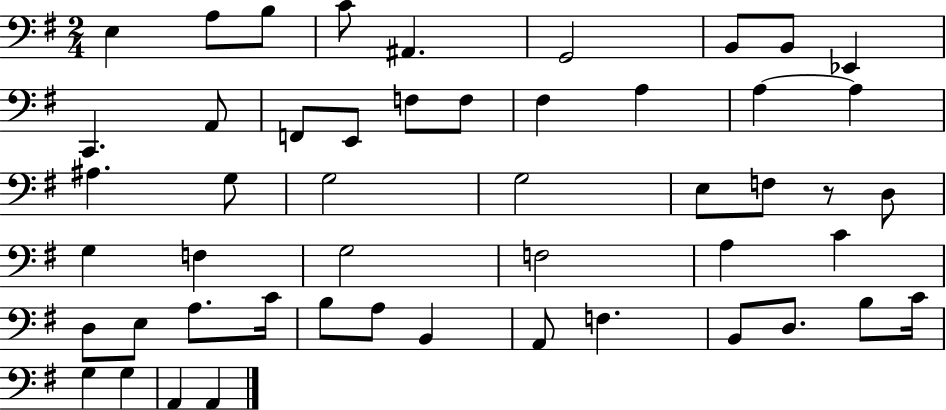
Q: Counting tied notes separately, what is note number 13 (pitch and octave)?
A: E2